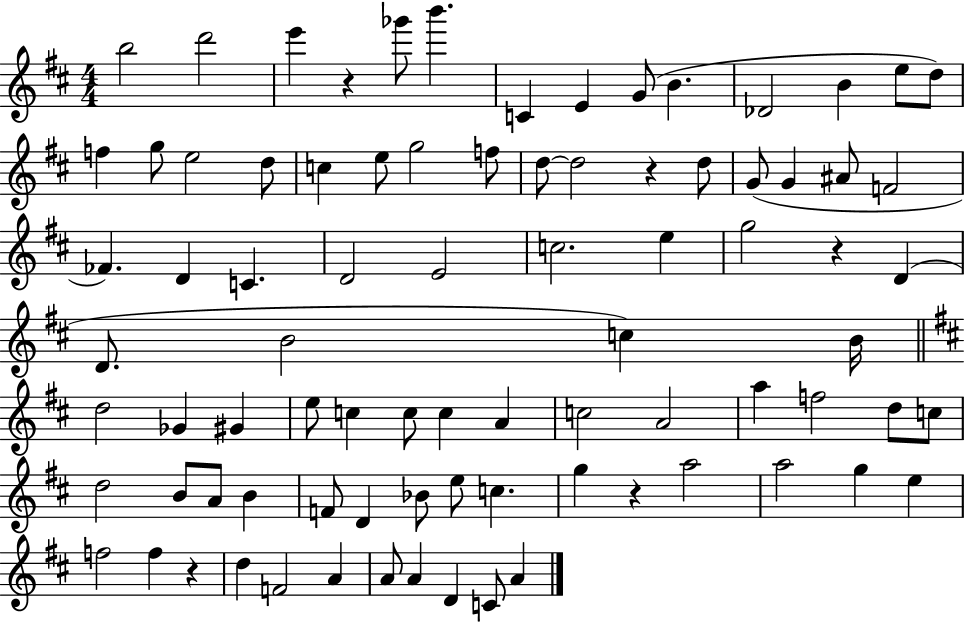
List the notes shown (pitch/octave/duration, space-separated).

B5/h D6/h E6/q R/q Gb6/e B6/q. C4/q E4/q G4/e B4/q. Db4/h B4/q E5/e D5/e F5/q G5/e E5/h D5/e C5/q E5/e G5/h F5/e D5/e D5/h R/q D5/e G4/e G4/q A#4/e F4/h Fb4/q. D4/q C4/q. D4/h E4/h C5/h. E5/q G5/h R/q D4/q D4/e. B4/h C5/q B4/s D5/h Gb4/q G#4/q E5/e C5/q C5/e C5/q A4/q C5/h A4/h A5/q F5/h D5/e C5/e D5/h B4/e A4/e B4/q F4/e D4/q Bb4/e E5/e C5/q. G5/q R/q A5/h A5/h G5/q E5/q F5/h F5/q R/q D5/q F4/h A4/q A4/e A4/q D4/q C4/e A4/q